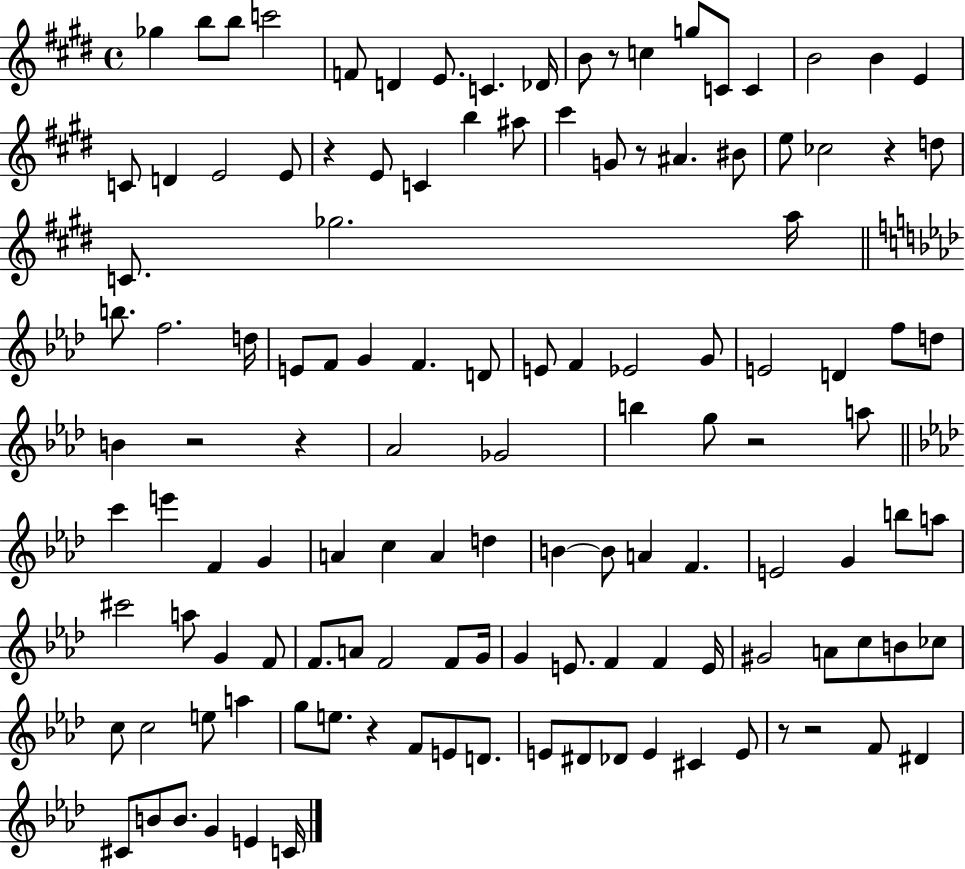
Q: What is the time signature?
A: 4/4